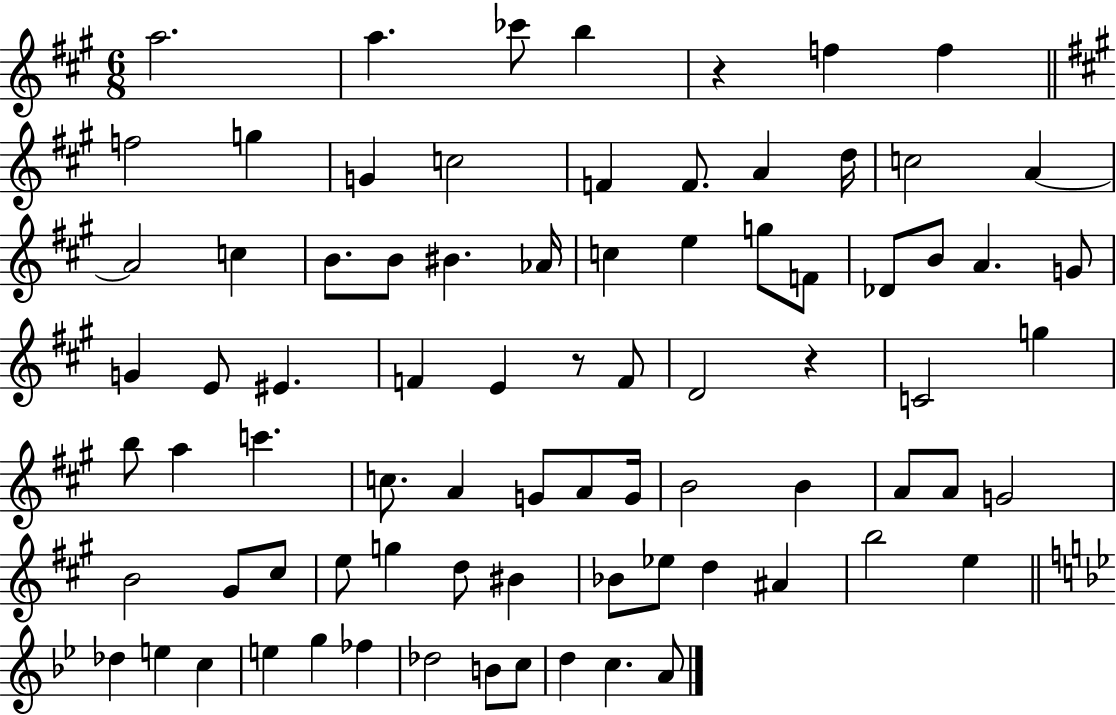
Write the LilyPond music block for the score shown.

{
  \clef treble
  \numericTimeSignature
  \time 6/8
  \key a \major
  a''2. | a''4. ces'''8 b''4 | r4 f''4 f''4 | \bar "||" \break \key a \major f''2 g''4 | g'4 c''2 | f'4 f'8. a'4 d''16 | c''2 a'4~ | \break a'2 c''4 | b'8. b'8 bis'4. aes'16 | c''4 e''4 g''8 f'8 | des'8 b'8 a'4. g'8 | \break g'4 e'8 eis'4. | f'4 e'4 r8 f'8 | d'2 r4 | c'2 g''4 | \break b''8 a''4 c'''4. | c''8. a'4 g'8 a'8 g'16 | b'2 b'4 | a'8 a'8 g'2 | \break b'2 gis'8 cis''8 | e''8 g''4 d''8 bis'4 | bes'8 ees''8 d''4 ais'4 | b''2 e''4 | \break \bar "||" \break \key g \minor des''4 e''4 c''4 | e''4 g''4 fes''4 | des''2 b'8 c''8 | d''4 c''4. a'8 | \break \bar "|."
}